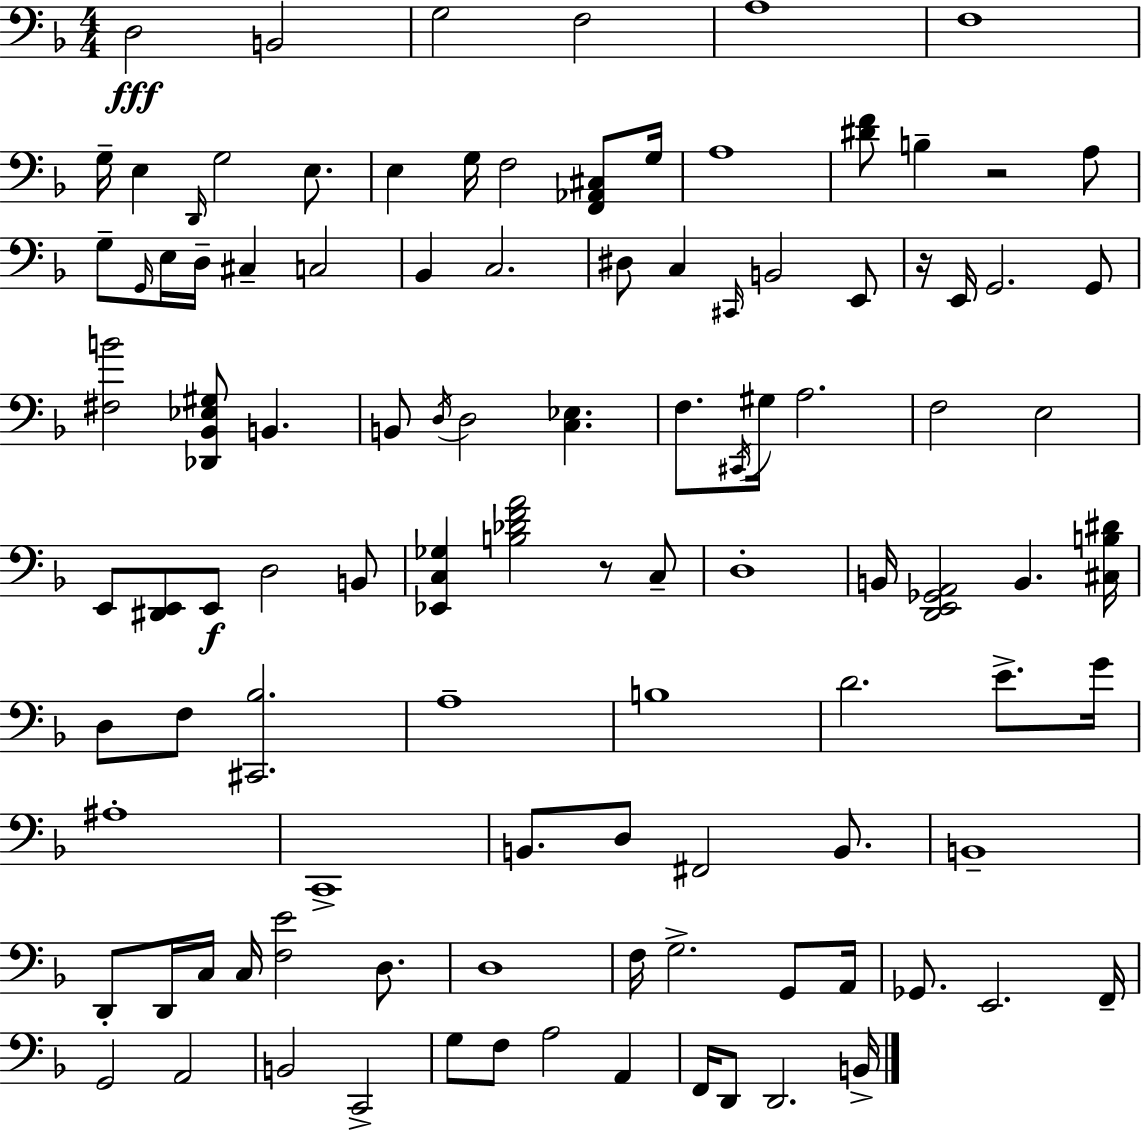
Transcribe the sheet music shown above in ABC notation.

X:1
T:
M:4/4
L:1/8
K:F clef=bass
!fff!D,4 =B,,4 | G,4 F,4 | A,8 | F,8 |
!tenuto!G,/2 E,2 {D,,/2} G,4 E,3/2 | E,2 G,/2 F,4 [F,,_A,,^C,] G,/2 | A,8 | [^DF] !tenuto!=B,2 z4 A, |
!tenuto!G, {G,,/2} E,/2 !tenuto!D,/2 !tenuto!^C,2 =C,4 | B,,2 C,6 | ^D, C,2 {^C,,/2} =B,,4 E,, | z/2 E,,/2 G,,6 G,, |
[^F,=B]4 [_D,,_B,,_E,^G,] =B,,3 | =B,, {/D,/2} D,4 [C,_E,]3 | F,3/2 {/^C,,/2} ^G,/2 A,6 | F,4 E,4 |
E,, [^D,,E,,] !f!E,, =D,4 =B,, | [_E,,C,_G,]2 [=B,_DFA]4 z !tenuto!C, | .D,8 | =B,,/2 [D,,E,,_G,,A,,]4 =B,,3 [^C,=B,^D]/2 |
D, F, [^C,,B,]6 | !tenuto!A,8 | =B,8 | D6 !accent!E3/2 G/2 |
.^A,8 | !accent!C,,8 | =B,,3/2 D, ^F,,4 =B,,3/2 | !tenuto!=B,,8 |
.D,, D,,/2 C,/2 C,/2 [F,E]4 D,3/2 | D,8 | F,/2 !accent!G,6 G,, A,,/2 | _G,,3/2 E,,6 !tenuto!F,,/2 |
G,,4 A,,4 | =B,,4 !accent!C,,4 | G, F, A,4 A,,2 | F,,/2 D,, D,,6 !accent!=B,,/2 |]